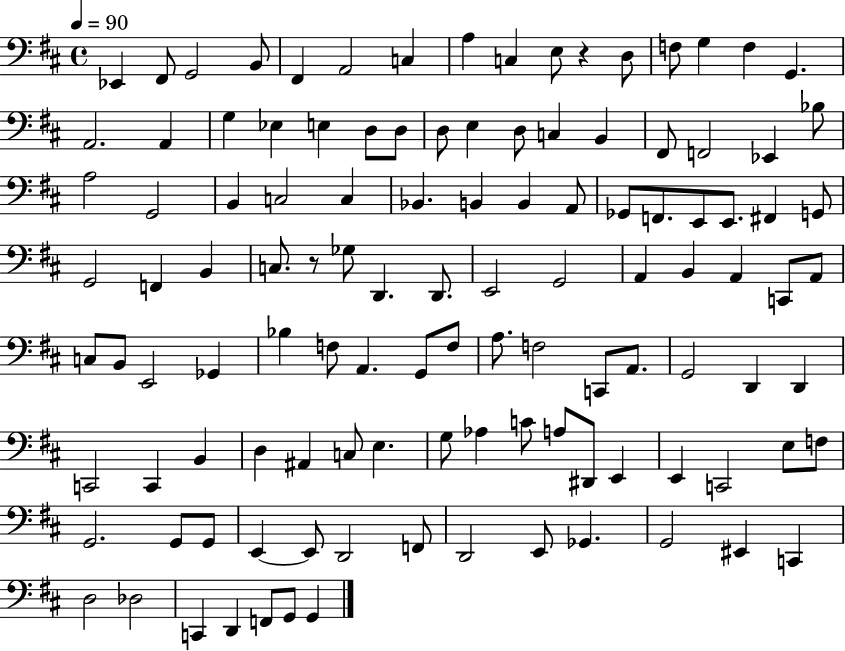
Eb2/q F#2/e G2/h B2/e F#2/q A2/h C3/q A3/q C3/q E3/e R/q D3/e F3/e G3/q F3/q G2/q. A2/h. A2/q G3/q Eb3/q E3/q D3/e D3/e D3/e E3/q D3/e C3/q B2/q F#2/e F2/h Eb2/q Bb3/e A3/h G2/h B2/q C3/h C3/q Bb2/q. B2/q B2/q A2/e Gb2/e F2/e. E2/e E2/e. F#2/q G2/e G2/h F2/q B2/q C3/e. R/e Gb3/e D2/q. D2/e. E2/h G2/h A2/q B2/q A2/q C2/e A2/e C3/e B2/e E2/h Gb2/q Bb3/q F3/e A2/q. G2/e F3/e A3/e. F3/h C2/e A2/e. G2/h D2/q D2/q C2/h C2/q B2/q D3/q A#2/q C3/e E3/q. G3/e Ab3/q C4/e A3/e D#2/e E2/q E2/q C2/h E3/e F3/e G2/h. G2/e G2/e E2/q E2/e D2/h F2/e D2/h E2/e Gb2/q. G2/h E#2/q C2/q D3/h Db3/h C2/q D2/q F2/e G2/e G2/q